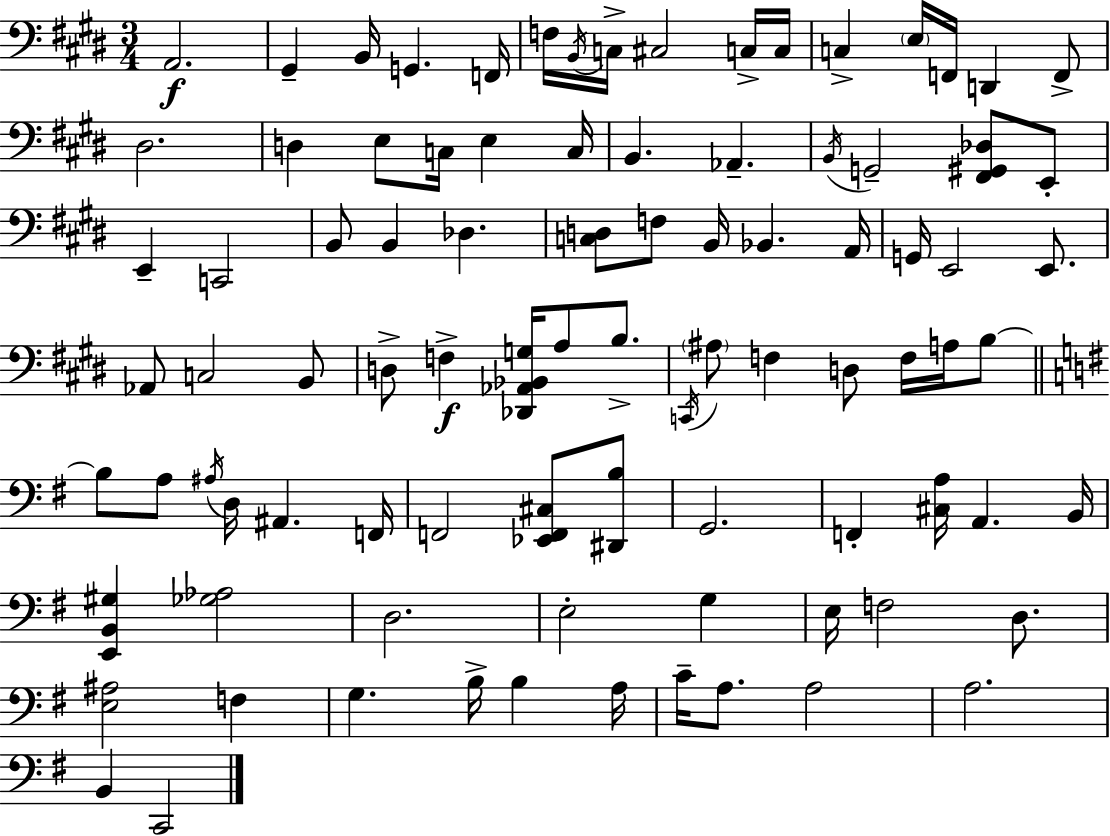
A2/h. G#2/q B2/s G2/q. F2/s F3/s {B2/s} C3/s C#3/h C3/s C3/s C3/q E3/s F2/s D2/q F2/e D#3/h. D3/q E3/e C3/s E3/q C3/s B2/q. Ab2/q. {B2/s} G2/h [F#2,G#2,Db3]/e E2/e E2/q C2/h B2/e B2/q Db3/q. [C3,D3]/e F3/e B2/s Bb2/q. A2/s G2/s E2/h E2/e. Ab2/e C3/h B2/e D3/e F3/q [Db2,Ab2,Bb2,G3]/s A3/e B3/e. {C2/s} A#3/e F3/q D3/e F3/s A3/s B3/e B3/e A3/e {A#3/s} D3/s A#2/q. F2/s F2/h [Eb2,F2,C#3]/e [D#2,B3]/e G2/h. F2/q [C#3,A3]/s A2/q. B2/s [E2,B2,G#3]/q [Gb3,Ab3]/h D3/h. E3/h G3/q E3/s F3/h D3/e. [E3,A#3]/h F3/q G3/q. B3/s B3/q A3/s C4/s A3/e. A3/h A3/h. B2/q C2/h